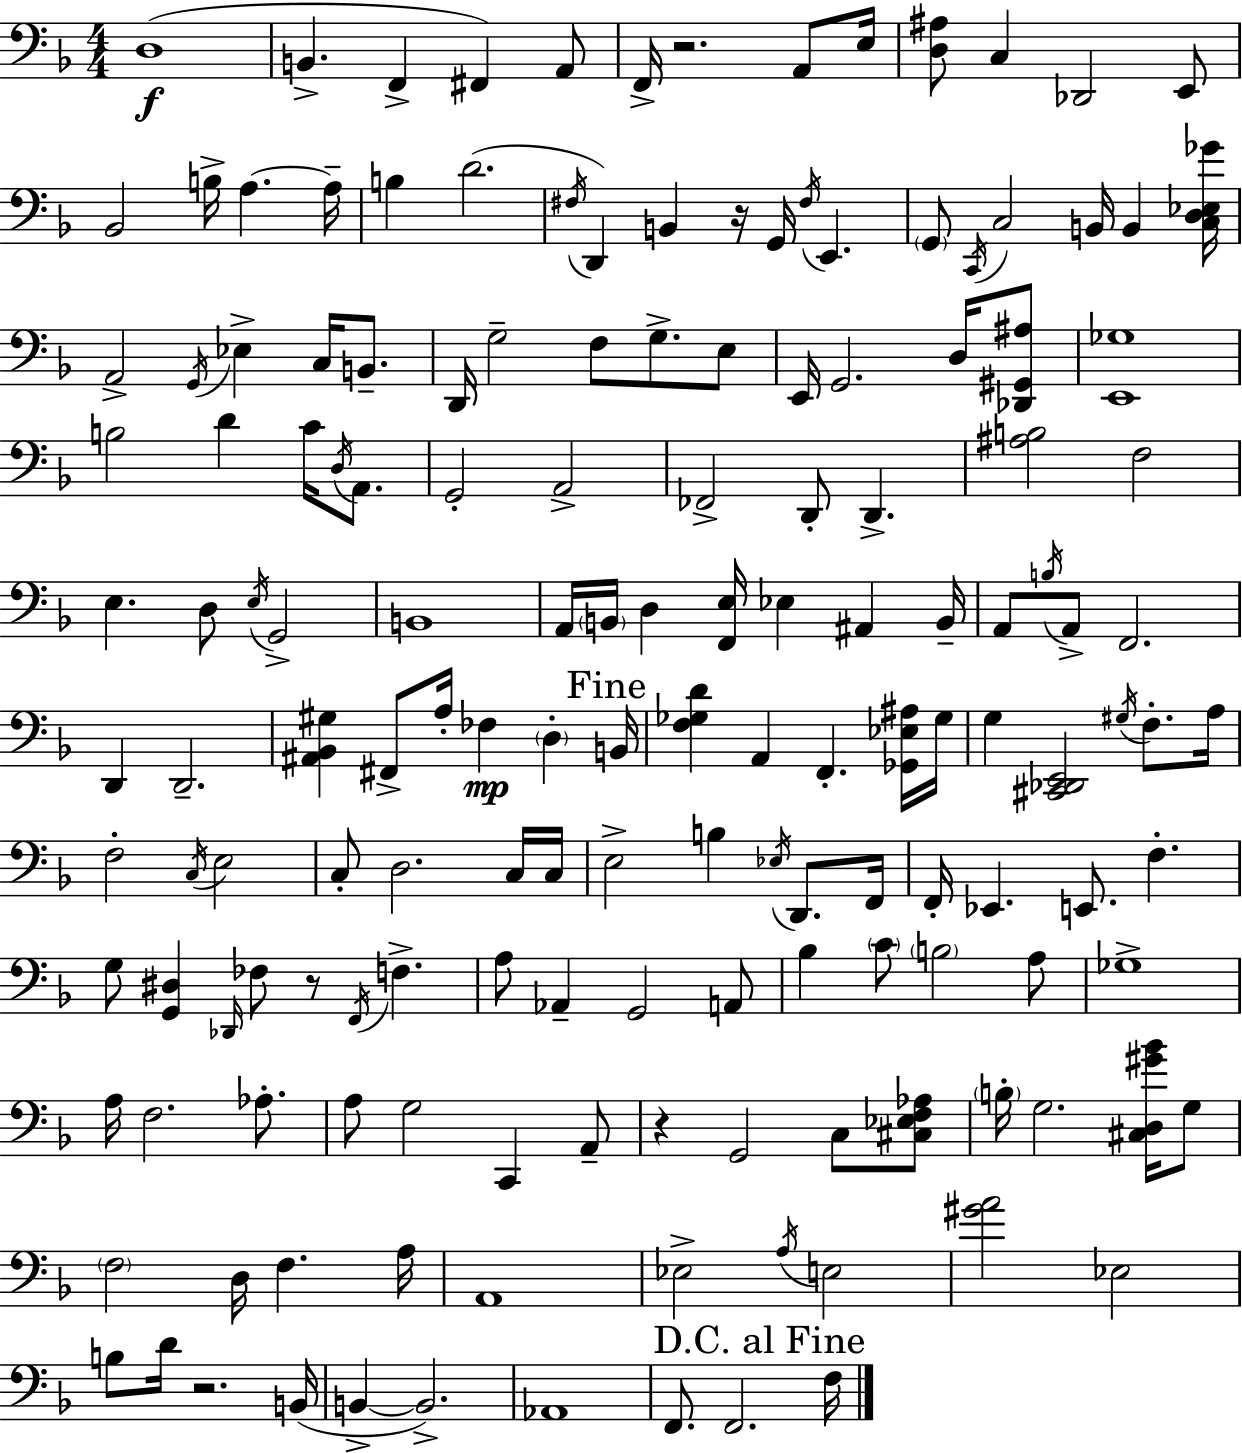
D3/w B2/q. F2/q F#2/q A2/e F2/s R/h. A2/e E3/s [D3,A#3]/e C3/q Db2/h E2/e Bb2/h B3/s A3/q. A3/s B3/q D4/h. {F#3/s} D2/q B2/q R/s G2/s {F#3/s} E2/q. G2/e {C2/s} C3/h B2/s B2/q [C3,D3,Eb3,Gb4]/s A2/h {G2/s} Eb3/q C3/s B2/e. D2/s G3/h F3/e G3/e. E3/e E2/s G2/h. D3/s [Db2,G#2,A#3]/e [E2,Gb3]/w B3/h D4/q C4/s {D3/s} A2/e. G2/h A2/h Fb2/h D2/e D2/q. [A#3,B3]/h F3/h E3/q. D3/e {E3/s} G2/h B2/w A2/s B2/s D3/q [F2,E3]/s Eb3/q A#2/q B2/s A2/e {B3/s} A2/e F2/h. D2/q D2/h. [A#2,Bb2,G#3]/q F#2/e A3/s Fb3/q D3/q B2/s [F3,Gb3,D4]/q A2/q F2/q. [Gb2,Eb3,A#3]/s Gb3/s G3/q [C#2,Db2,E2]/h {G#3/s} F3/e. A3/s F3/h {C3/s} E3/h C3/e D3/h. C3/s C3/s E3/h B3/q {Eb3/s} D2/e. F2/s F2/s Eb2/q. E2/e. F3/q. G3/e [G2,D#3]/q {Db2/s} Fb3/e R/e {F2/s} F3/q. A3/e Ab2/q G2/h A2/e Bb3/q C4/e B3/h A3/e Gb3/w A3/s F3/h. Ab3/e. A3/e G3/h C2/q A2/e R/q G2/h C3/e [C#3,Eb3,F3,Ab3]/e B3/s G3/h. [C#3,D3,G#4,Bb4]/s G3/e F3/h D3/s F3/q. A3/s A2/w Eb3/h {A3/s} E3/h [G#4,A4]/h Eb3/h B3/e D4/s R/h. B2/s B2/q B2/h. Ab2/w F2/e. F2/h. F3/s